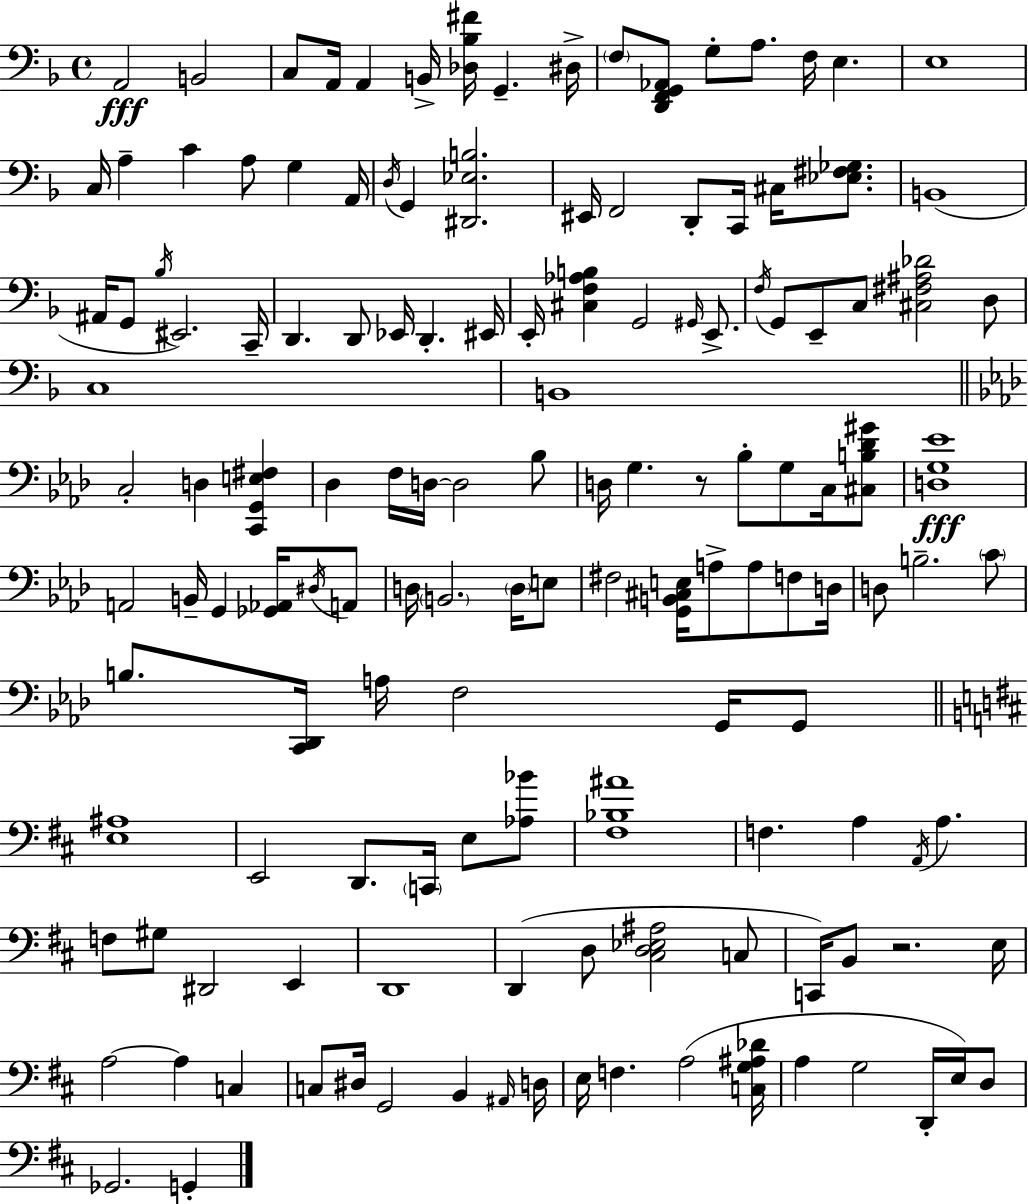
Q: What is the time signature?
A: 4/4